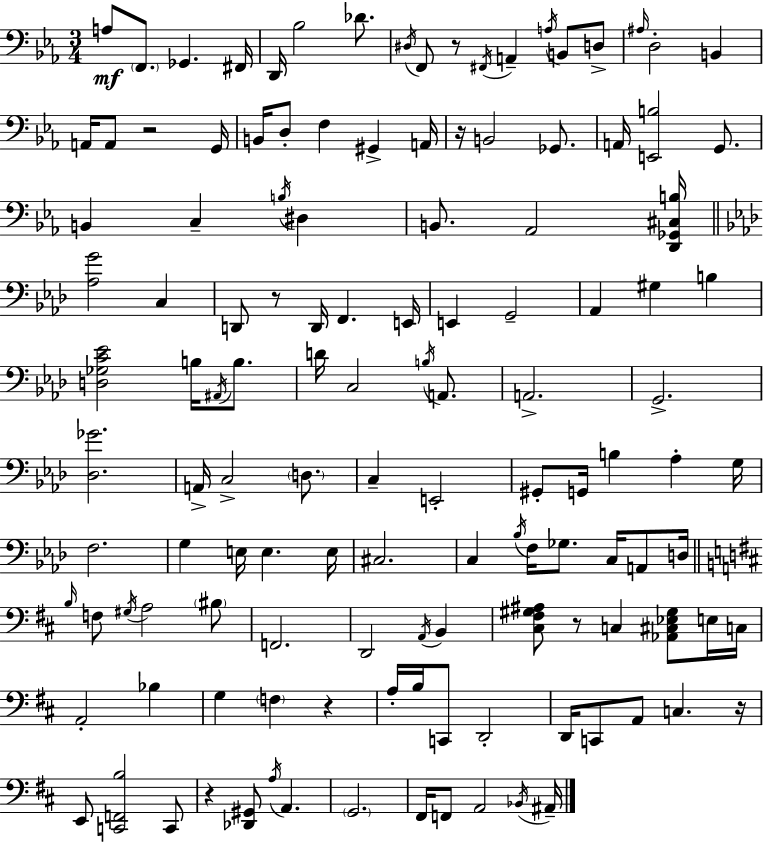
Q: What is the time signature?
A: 3/4